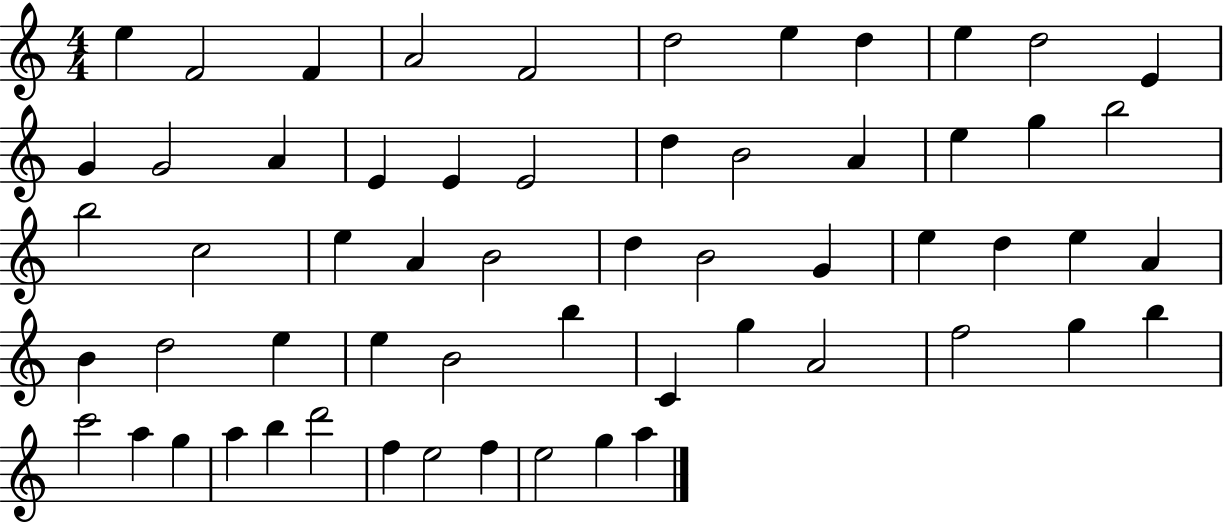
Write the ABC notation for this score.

X:1
T:
M:4/4
L:1/8
K:C
e2 F4 F2 | A4 F4 | d4 e2 d2 | e2 d4 E2 |
G2 G4 A2 | E2 E2 E4 | d2 B4 A2 | e2 g2 b4 |
b4 c4 | e2 A2 B4 | d2 B4 G2 | e2 d2 e2 A2 |
B2 d4 e2 | e2 B4 b2 | C2 g2 A4 | f4 g2 b2 |
c'4 a2 g2 | a2 b2 d'4 | f2 e4 f2 | e4 g2 a2 |]